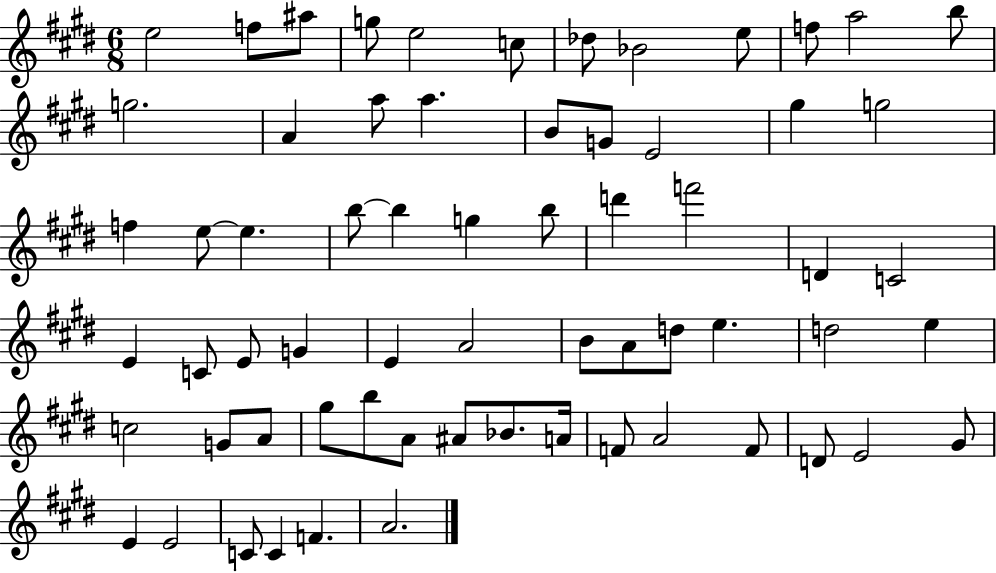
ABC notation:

X:1
T:
M:6/8
L:1/8
K:E
e4 =f ^a | =g e4 =c | _d _B4 e | =f a4 b |
=g6 | A2 a a3 | B =G E4 | g2 =g4 |
=f2 e- e3 | b- b2 =g2 b | =d'2 =f'4 | =D2 =C4 |
E2 =C E =G2 | E2 A4 | B A =d e3 | =d4 e2 |
=c4 =G A | g b A ^A _B3/2 =A/2 | =F A4 =F | =D E4 G |
E2 E4 | =C =C2 =F3 | A6 |]